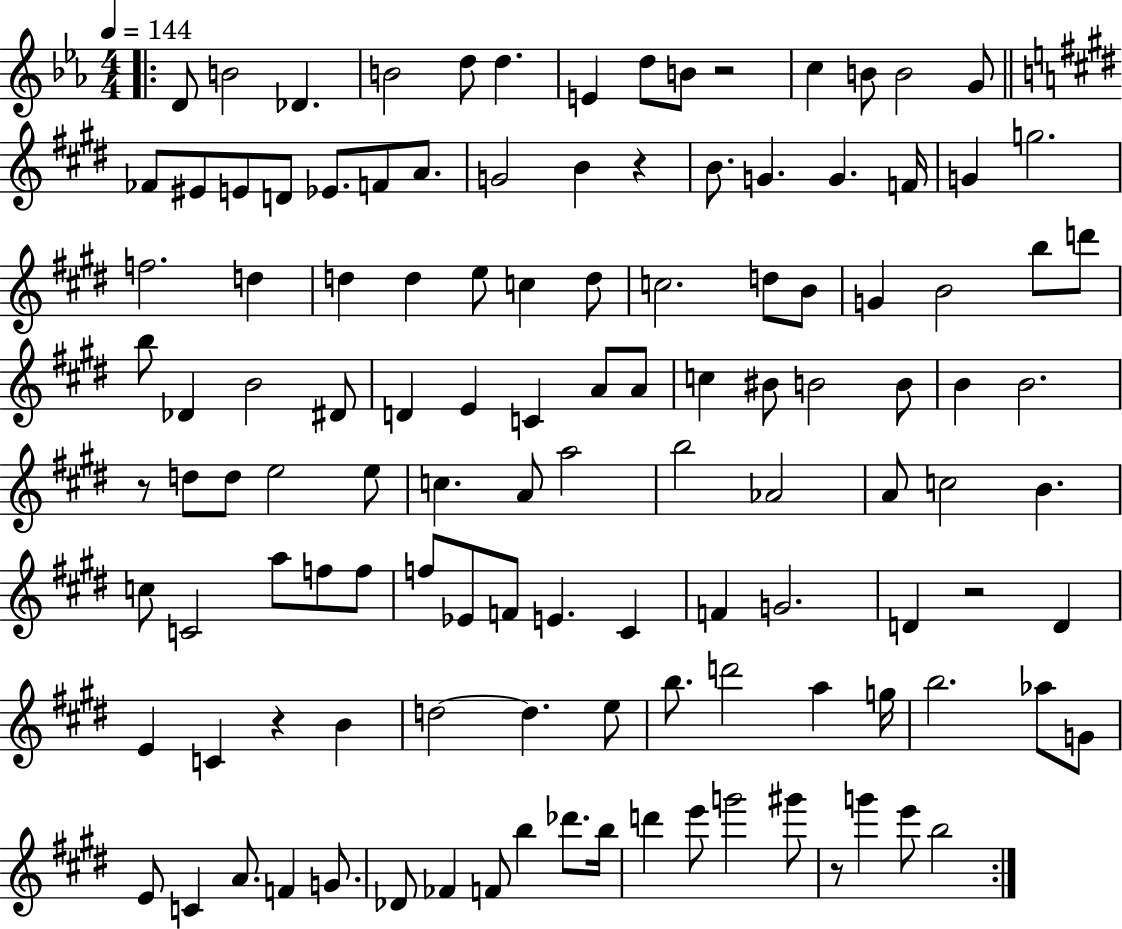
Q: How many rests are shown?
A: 6